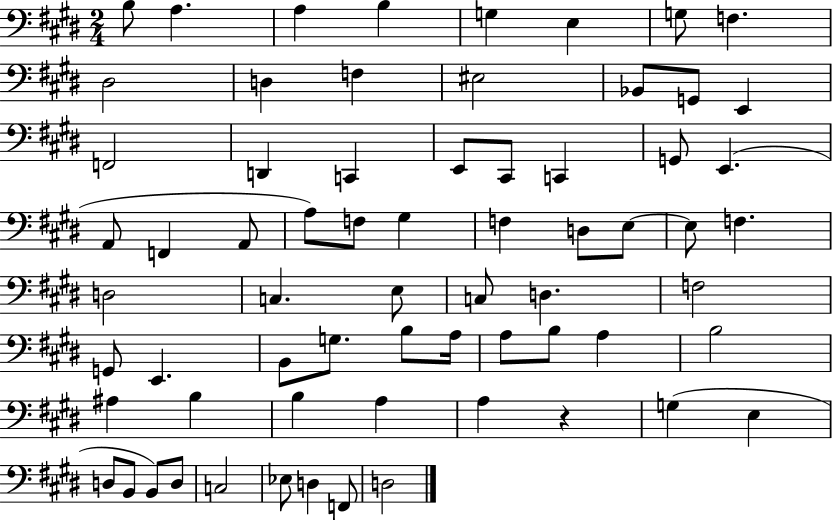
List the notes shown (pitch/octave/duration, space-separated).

B3/e A3/q. A3/q B3/q G3/q E3/q G3/e F3/q. D#3/h D3/q F3/q E#3/h Bb2/e G2/e E2/q F2/h D2/q C2/q E2/e C#2/e C2/q G2/e E2/q. A2/e F2/q A2/e A3/e F3/e G#3/q F3/q D3/e E3/e E3/e F3/q. D3/h C3/q. E3/e C3/e D3/q. F3/h G2/e E2/q. B2/e G3/e. B3/e A3/s A3/e B3/e A3/q B3/h A#3/q B3/q B3/q A3/q A3/q R/q G3/q E3/q D3/e B2/e B2/e D3/e C3/h Eb3/e D3/q F2/e D3/h